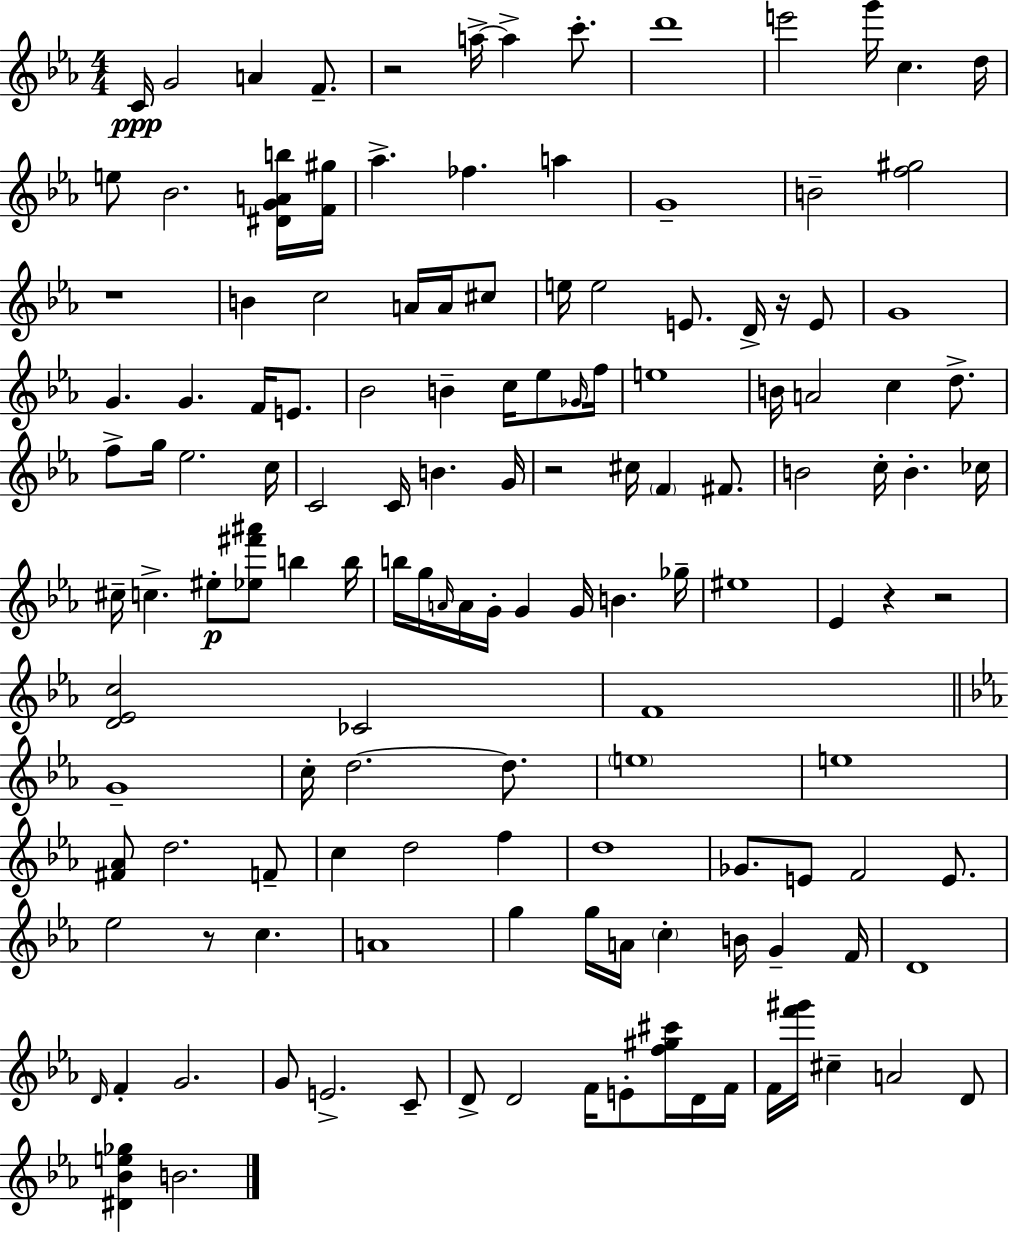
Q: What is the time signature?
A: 4/4